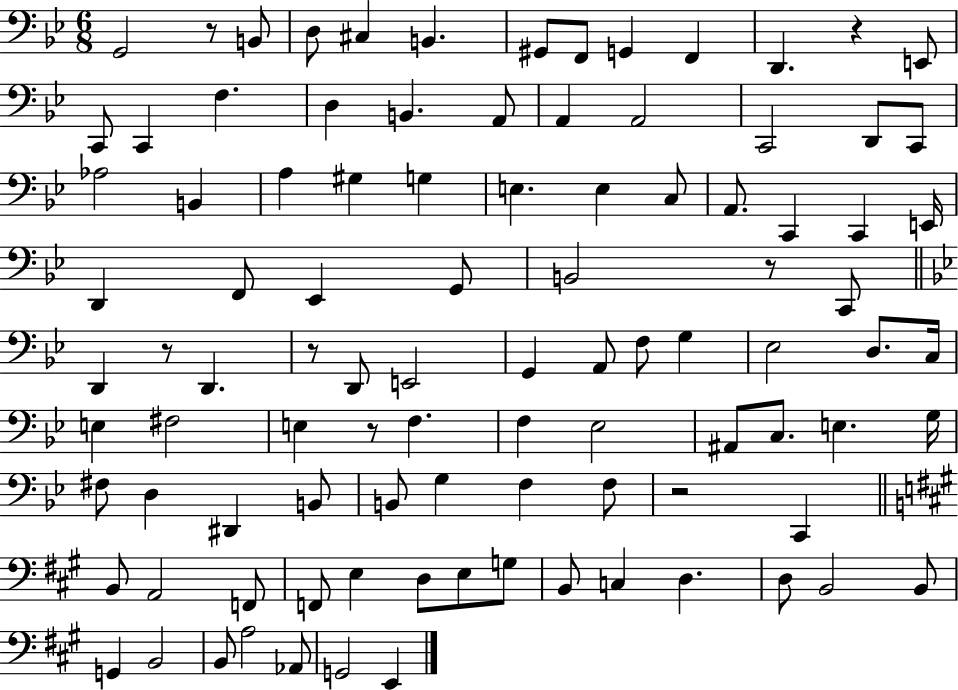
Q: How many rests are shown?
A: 7